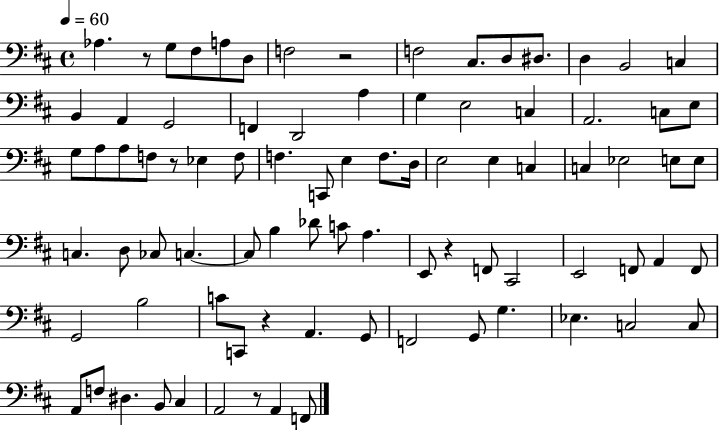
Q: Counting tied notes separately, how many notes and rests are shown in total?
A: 85